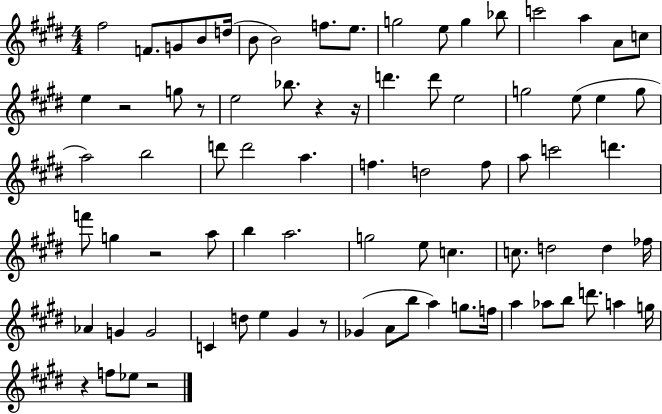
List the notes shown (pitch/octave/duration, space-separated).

F#5/h F4/e. G4/e B4/e D5/s B4/e B4/h F5/e. E5/e. G5/h E5/e G5/q Bb5/e C6/h A5/q A4/e C5/e E5/q R/h G5/e R/e E5/h Bb5/e. R/q R/s D6/q. D6/e E5/h G5/h E5/e E5/q G5/e A5/h B5/h D6/e D6/h A5/q. F5/q. D5/h F5/e A5/e C6/h D6/q. F6/e G5/q R/h A5/e B5/q A5/h. G5/h E5/e C5/q. C5/e. D5/h D5/q Fb5/s Ab4/q G4/q G4/h C4/q D5/e E5/q G#4/q R/e Gb4/q A4/e B5/e A5/q G5/e. F5/s A5/q Ab5/e B5/e D6/e. A5/q G5/s R/q F5/e Eb5/e R/h